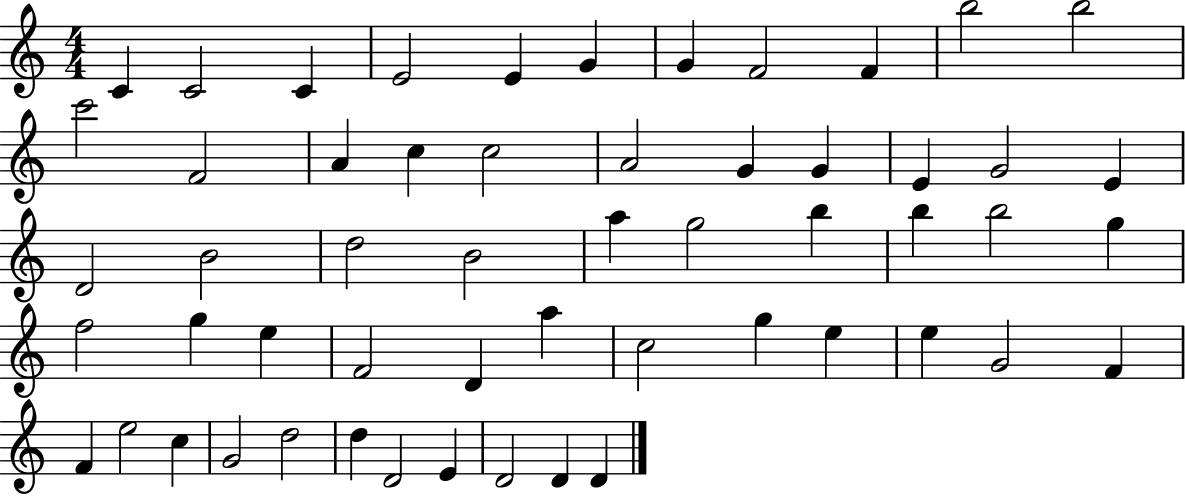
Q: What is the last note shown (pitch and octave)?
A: D4